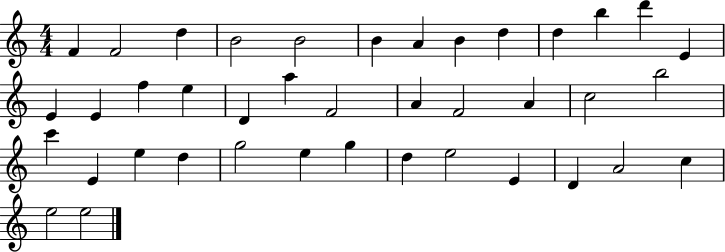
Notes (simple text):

F4/q F4/h D5/q B4/h B4/h B4/q A4/q B4/q D5/q D5/q B5/q D6/q E4/q E4/q E4/q F5/q E5/q D4/q A5/q F4/h A4/q F4/h A4/q C5/h B5/h C6/q E4/q E5/q D5/q G5/h E5/q G5/q D5/q E5/h E4/q D4/q A4/h C5/q E5/h E5/h